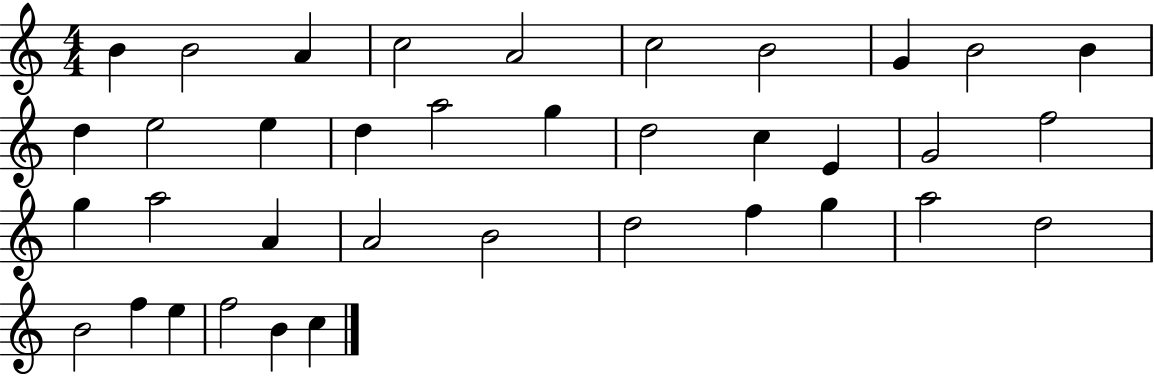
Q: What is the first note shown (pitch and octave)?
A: B4